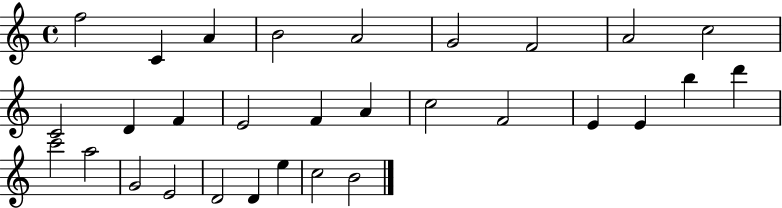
X:1
T:
M:C
L:1/8
K:C
f4 C2 A2 | B4 A4 | G4 F4 | A4 c4 |
C4 D2 F2 | E4 F2 A2 | c4 F4 | E2 E2 b2 d'2 |
c'4 a4 | G4 E4 | D4 D2 e2 | c4 B4 |]